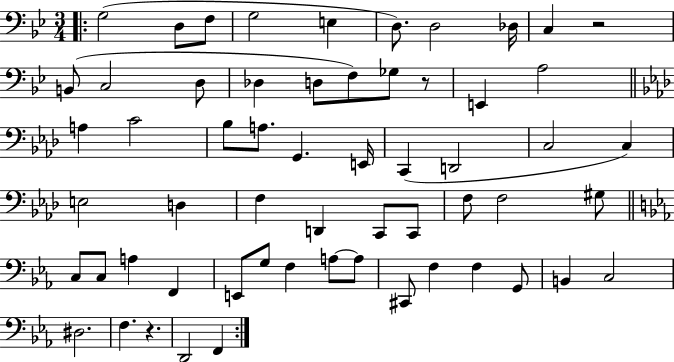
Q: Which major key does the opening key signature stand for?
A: Bb major